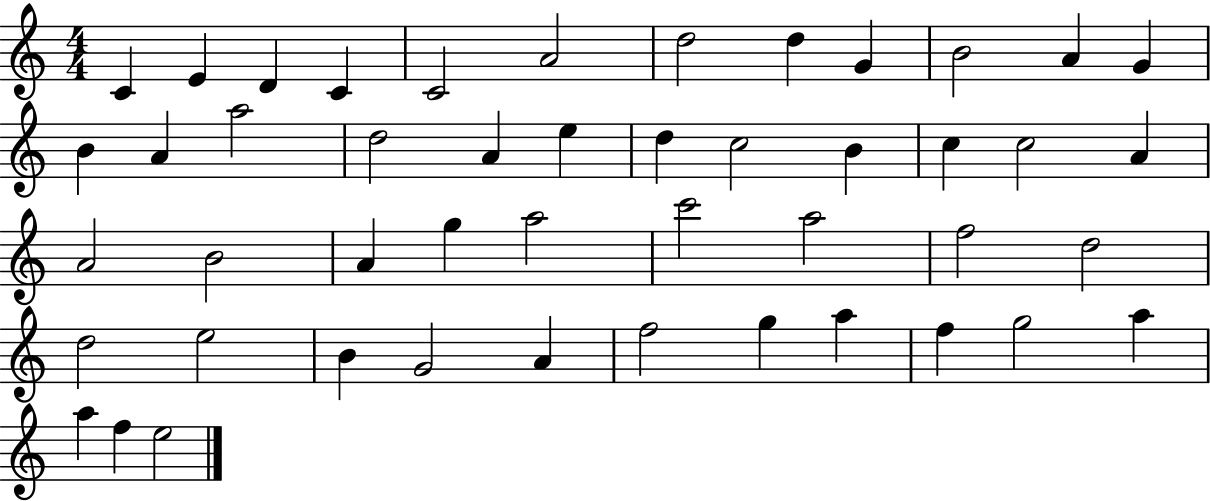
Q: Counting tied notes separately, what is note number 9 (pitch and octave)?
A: G4